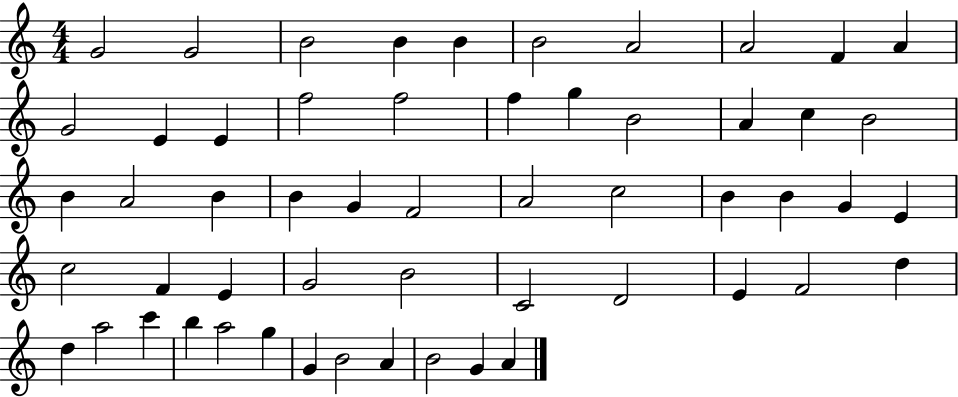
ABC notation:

X:1
T:
M:4/4
L:1/8
K:C
G4 G4 | B4 B2 B2 | B4 A4 | A4 F2 A2 |
G4 E2 E2 | f4 f4 | f2 g2 B4 | A2 c2 B4 |
B2 A4 B2 | B2 G2 F4 | A4 c4 | B2 B2 G2 E2 |
c4 F2 E2 | G4 B4 | C4 D4 | E2 F4 d2 |
d2 a4 c'2 | b2 a4 g2 | G2 B4 A2 | B4 G2 A2 |]